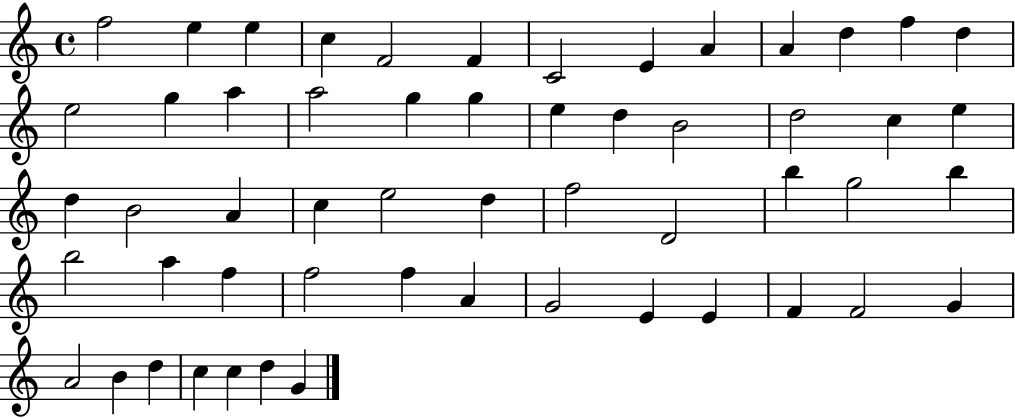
{
  \clef treble
  \time 4/4
  \defaultTimeSignature
  \key c \major
  f''2 e''4 e''4 | c''4 f'2 f'4 | c'2 e'4 a'4 | a'4 d''4 f''4 d''4 | \break e''2 g''4 a''4 | a''2 g''4 g''4 | e''4 d''4 b'2 | d''2 c''4 e''4 | \break d''4 b'2 a'4 | c''4 e''2 d''4 | f''2 d'2 | b''4 g''2 b''4 | \break b''2 a''4 f''4 | f''2 f''4 a'4 | g'2 e'4 e'4 | f'4 f'2 g'4 | \break a'2 b'4 d''4 | c''4 c''4 d''4 g'4 | \bar "|."
}